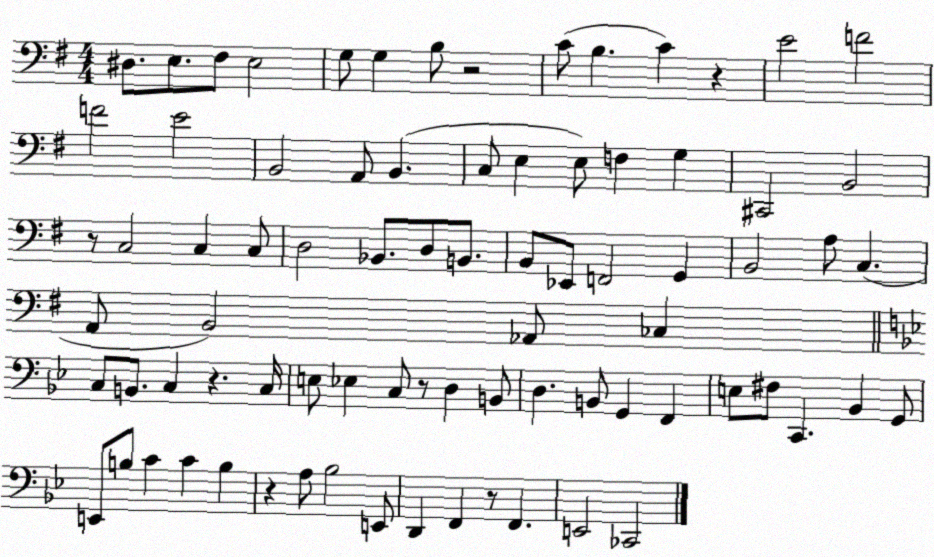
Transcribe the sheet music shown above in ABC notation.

X:1
T:
M:4/4
L:1/8
K:G clef=bass
^D,3/2 E,3/2 F, E,4 | G, G,2 B, z4 | (C B,3 C2) z2 | E4 =F4 |
=F4 E4 | B,,4 A,, (B,,3 | C, E,2 E,) =F,2 G,2 | ^C,,4 B,,4 |
z C,4 C,2 C, | D,4 _B,,3/2 D, =B,,3/2 | B,, _E,, =F,,4 G,,2 | B,,4 A, (C,3 |
A,, B,,4) _A,, _C,2 ||
K:Gm clef=bass
C, =B,,3/2 C,2 z3 C,/2 | =E, _E,2 C, z D,2 =B,, | D,3 =B,, G,,2 F,,2 | =E, ^F, C,,3 B,,2 G,, |
=E,, =B, C2 C2 =B,2 | z2 A, B,4 =E,, | D,,2 F,,2 z F,,3 | =E,,4 _C,,4 |]